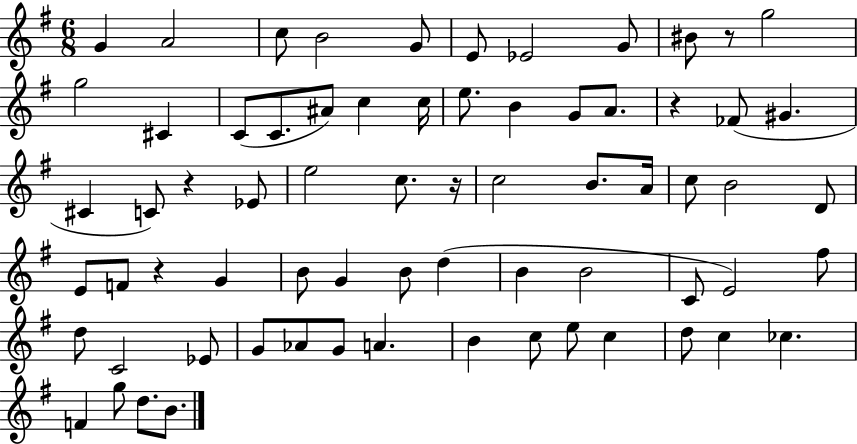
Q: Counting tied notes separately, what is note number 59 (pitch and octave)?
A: C5